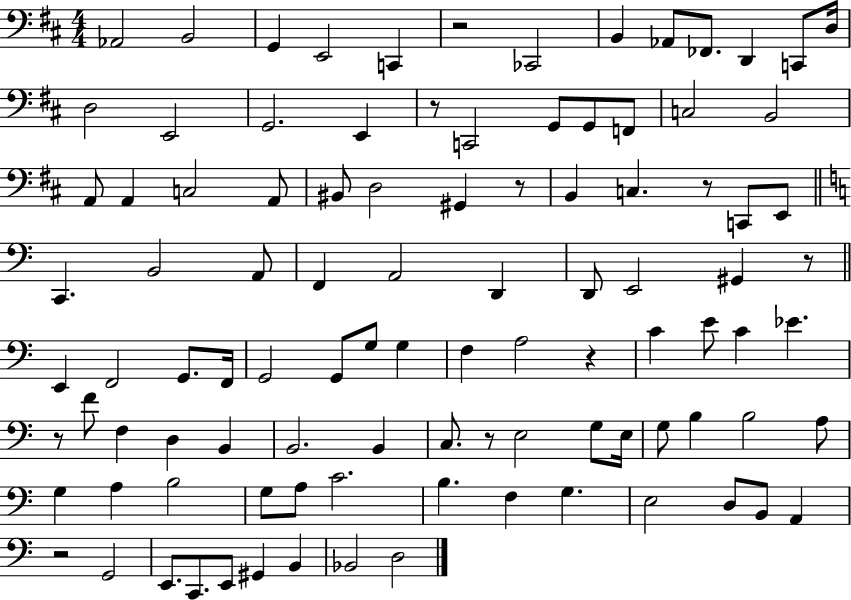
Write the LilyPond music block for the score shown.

{
  \clef bass
  \numericTimeSignature
  \time 4/4
  \key d \major
  aes,2 b,2 | g,4 e,2 c,4 | r2 ces,2 | b,4 aes,8 fes,8. d,4 c,8 d16 | \break d2 e,2 | g,2. e,4 | r8 c,2 g,8 g,8 f,8 | c2 b,2 | \break a,8 a,4 c2 a,8 | bis,8 d2 gis,4 r8 | b,4 c4. r8 c,8 e,8 | \bar "||" \break \key a \minor c,4. b,2 a,8 | f,4 a,2 d,4 | d,8 e,2 gis,4 r8 | \bar "||" \break \key c \major e,4 f,2 g,8. f,16 | g,2 g,8 g8 g4 | f4 a2 r4 | c'4 e'8 c'4 ees'4. | \break r8 f'8 f4 d4 b,4 | b,2. b,4 | c8. r8 e2 g8 e16 | g8 b4 b2 a8 | \break g4 a4 b2 | g8 a8 c'2. | b4. f4 g4. | e2 d8 b,8 a,4 | \break r2 g,2 | e,8. c,8. e,8 gis,4 b,4 | bes,2 d2 | \bar "|."
}